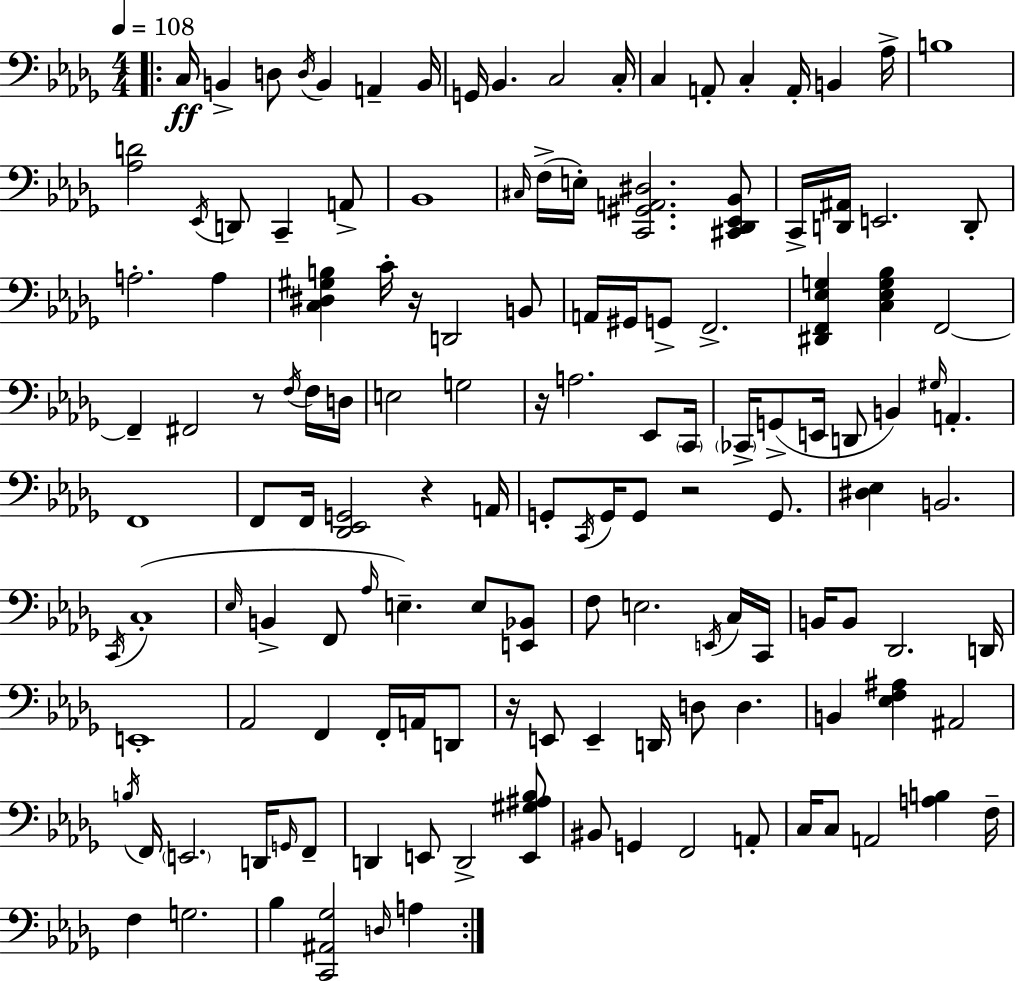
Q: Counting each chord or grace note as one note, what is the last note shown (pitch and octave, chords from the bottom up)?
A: A3